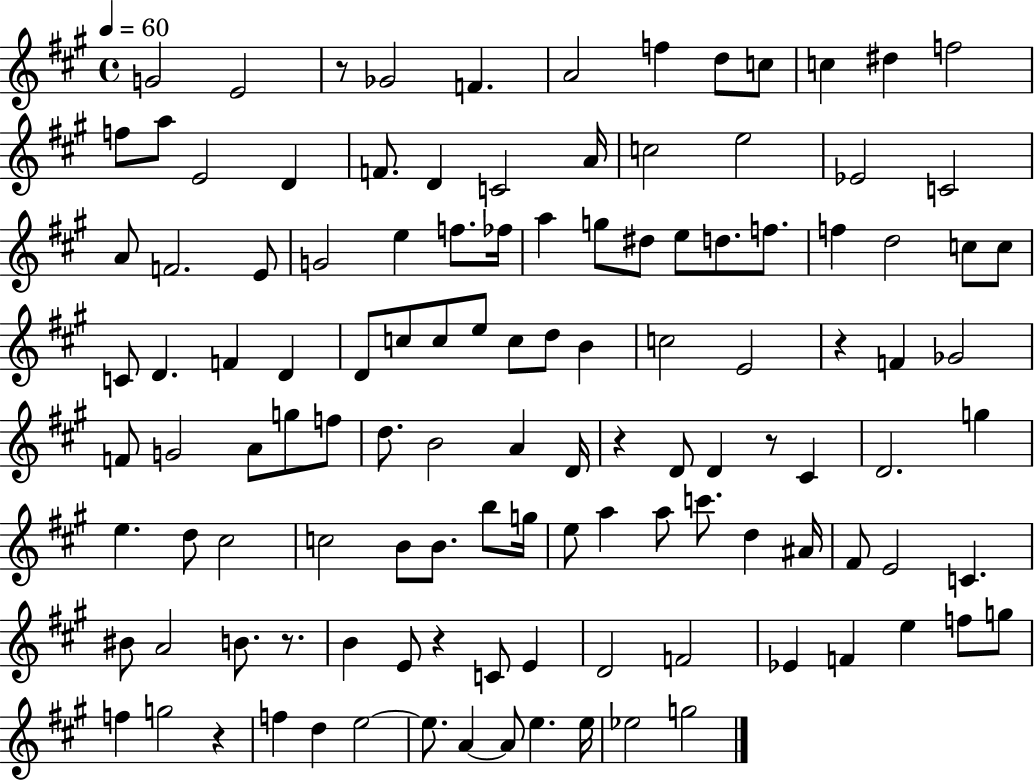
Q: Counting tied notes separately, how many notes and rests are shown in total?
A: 119